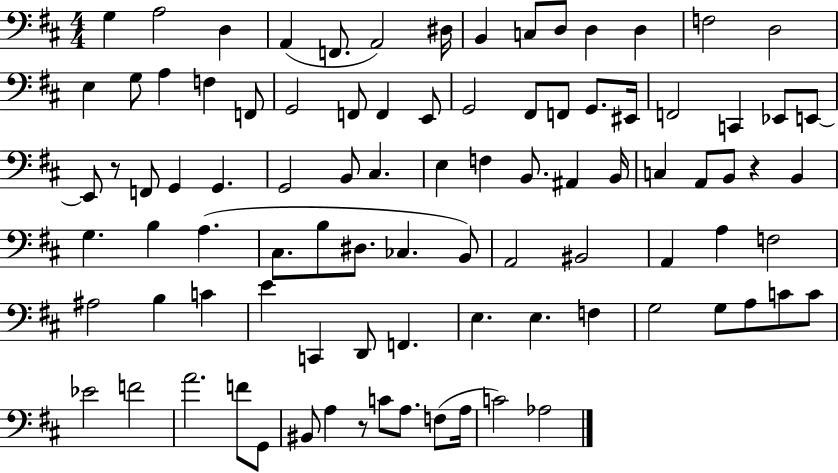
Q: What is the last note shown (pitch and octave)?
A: Ab3